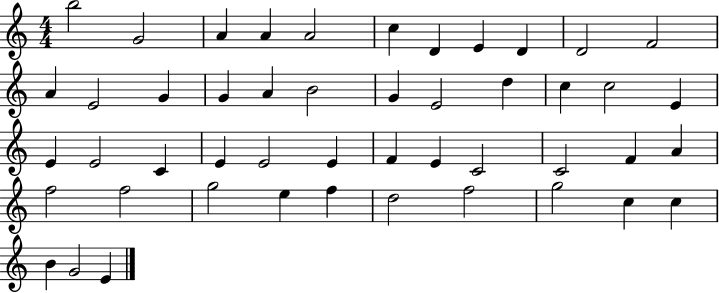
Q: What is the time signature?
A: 4/4